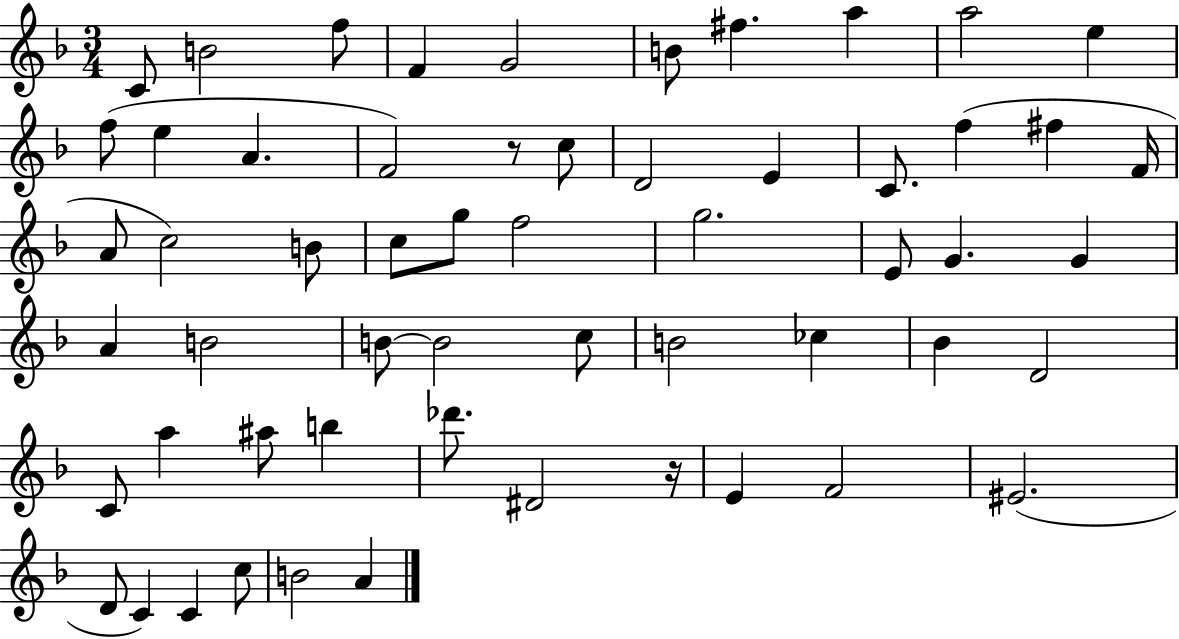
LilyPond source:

{
  \clef treble
  \numericTimeSignature
  \time 3/4
  \key f \major
  c'8 b'2 f''8 | f'4 g'2 | b'8 fis''4. a''4 | a''2 e''4 | \break f''8( e''4 a'4. | f'2) r8 c''8 | d'2 e'4 | c'8. f''4( fis''4 f'16 | \break a'8 c''2) b'8 | c''8 g''8 f''2 | g''2. | e'8 g'4. g'4 | \break a'4 b'2 | b'8~ b'2 c''8 | b'2 ces''4 | bes'4 d'2 | \break c'8 a''4 ais''8 b''4 | des'''8. dis'2 r16 | e'4 f'2 | eis'2.( | \break d'8 c'4) c'4 c''8 | b'2 a'4 | \bar "|."
}